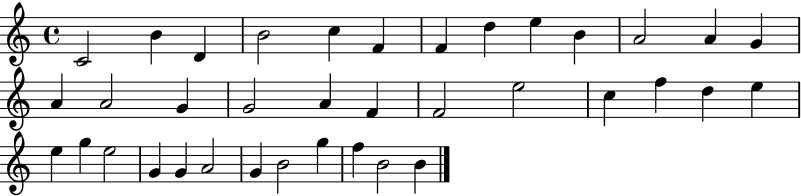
{
  \clef treble
  \time 4/4
  \defaultTimeSignature
  \key c \major
  c'2 b'4 d'4 | b'2 c''4 f'4 | f'4 d''4 e''4 b'4 | a'2 a'4 g'4 | \break a'4 a'2 g'4 | g'2 a'4 f'4 | f'2 e''2 | c''4 f''4 d''4 e''4 | \break e''4 g''4 e''2 | g'4 g'4 a'2 | g'4 b'2 g''4 | f''4 b'2 b'4 | \break \bar "|."
}